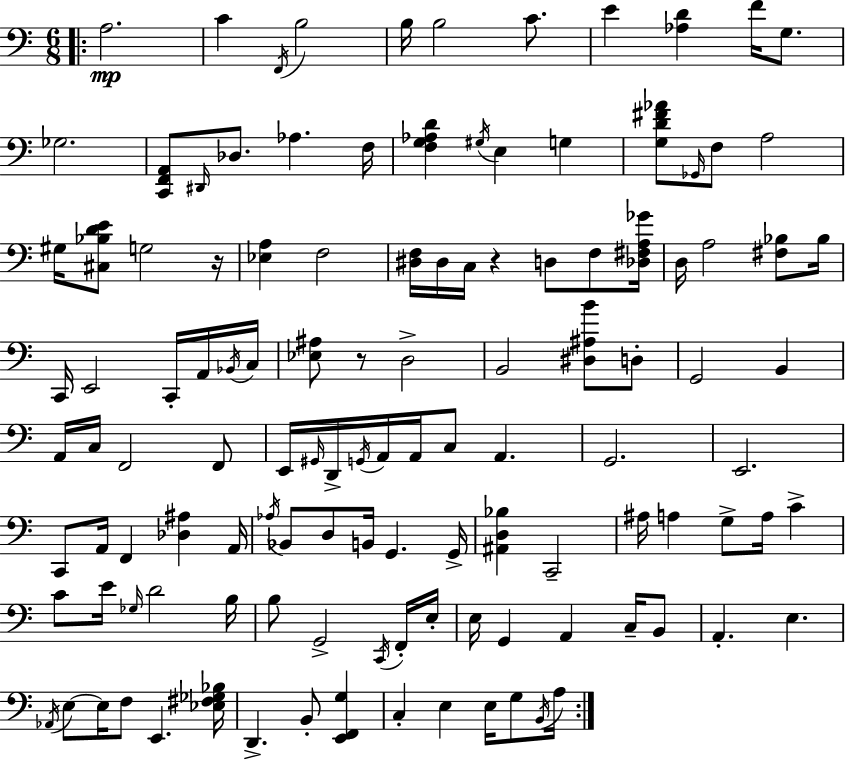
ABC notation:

X:1
T:
M:6/8
L:1/8
K:C clef=bass
|: !mp!A,6 | C2 {/F,,/2} B,4 | B,/2 B,4 C3/2 | E2 [_A,D]2 F/2 G,3/2 |
_G,6 | [C,,F,,A,,] {^D,,/2} _D,3/2 _A,3 F,/2 | [F,G,_A,D]2 {/^G,/2} E,2 =G,2 | [G,D^F_A] {_G,,/2} =F, =A,4 |
^G,/2 [^C,_B,DE] =G,4 z/2 | [_E,A,]2 F,4 | [^D,F,]/2 ^D,/2 C,/2 z2 =D, F, [_D,^F,A,_G]/2 | D,/2 A,4 [^F,_B,] _B,/2 |
C,,/2 E,,4 .C,,/2 A,,/2 {/_B,,/2} C,/2 | [_E,^A,] z !accent!D,4 | B,,4 [^D,^A,B] .=D, | G,,4 B,,2 |
A,,/2 C,/2 F,,4 F,, | E,,/2 {^G,,/2} !accent!D,,/2 {/=G,,/2} A,,/2 A,,/2 C, A,,3 | G,,6 | E,,6 |
C,, A,,/2 F,,2 [_D,^A,]2 =A,,/2 | {/_A,/2} _B,, D, =B,,/2 G,,3 !accent!G,,/2 | [^A,,D,_B,]2 !tenuto!C,,4 | ^A,/2 =A,2 !accent!G, =A,/2 !accent!C2 |
C E/2 {_G,/2} D4 B,/2 | B, !accent!G,,4 {/C,,/2} .F,,/2 .E,/2 | E,/2 G,,2 A,,2 !tenuto!C,/2 B,, | .A,,3 E,3 |
{/_A,,/2} E,- E,/2 F, E,,3 [_E,^F,_G,_B,]/2 | !accent!D,,3 .B,, [E,,F,,G,]2 | .C,2 E,2 E,/2 G, {/B,,/2} A,/2 :|